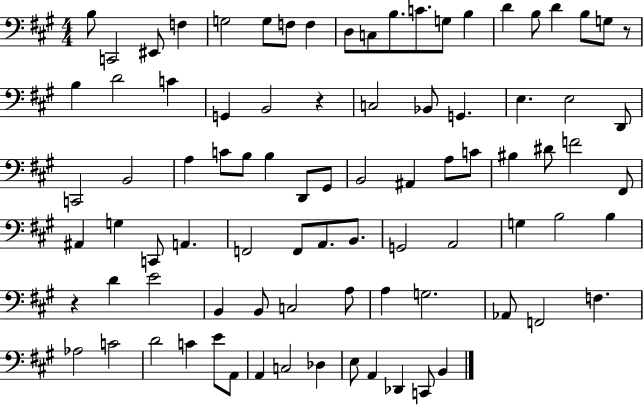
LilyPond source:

{
  \clef bass
  \numericTimeSignature
  \time 4/4
  \key a \major
  b8 c,2 eis,8 f4 | g2 g8 f8 f4 | d8 c8 b8. c'8. g8 b4 | d'4 b8 d'4 b8 g8 r8 | \break b4 d'2 c'4 | g,4 b,2 r4 | c2 bes,8 g,4. | e4. e2 d,8 | \break c,2 b,2 | a4 c'8 b8 b4 d,8 gis,8 | b,2 ais,4 a8 c'8 | bis4 dis'8 f'2 fis,8 | \break ais,4 g4 c,8 a,4. | f,2 f,8 a,8. b,8. | g,2 a,2 | g4 b2 b4 | \break r4 d'4 e'2 | b,4 b,8 c2 a8 | a4 g2. | aes,8 f,2 f4. | \break aes2 c'2 | d'2 c'4 e'8 a,8 | a,4 c2 des4 | e8 a,4 des,4 c,8 b,4 | \break \bar "|."
}